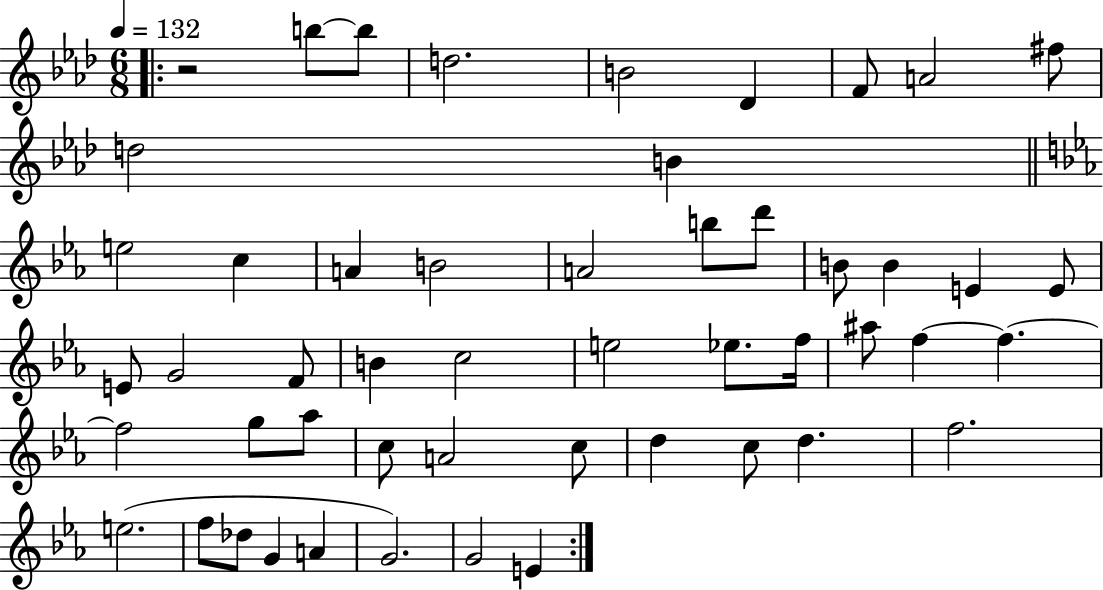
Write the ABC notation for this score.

X:1
T:
M:6/8
L:1/8
Q:1/4=132
K:Ab
|: z4 =b- =b | =d6 | =B4 D2 | F =A4 ^f |
=d4 =B2 ||
K:Eb
=e4 c2 | =A2 =B4 | =A4 =b d' | =B =B2 =E2 =E |
=E G4 F | =B2 c4 | =e4 _e3/2 f/2 | ^a f2- f3- |
f4 g a | c =A4 c | d2 c d3 | f6 |
(=e6 | f _d G2 =A2 | G6) | G4 =E2 :|